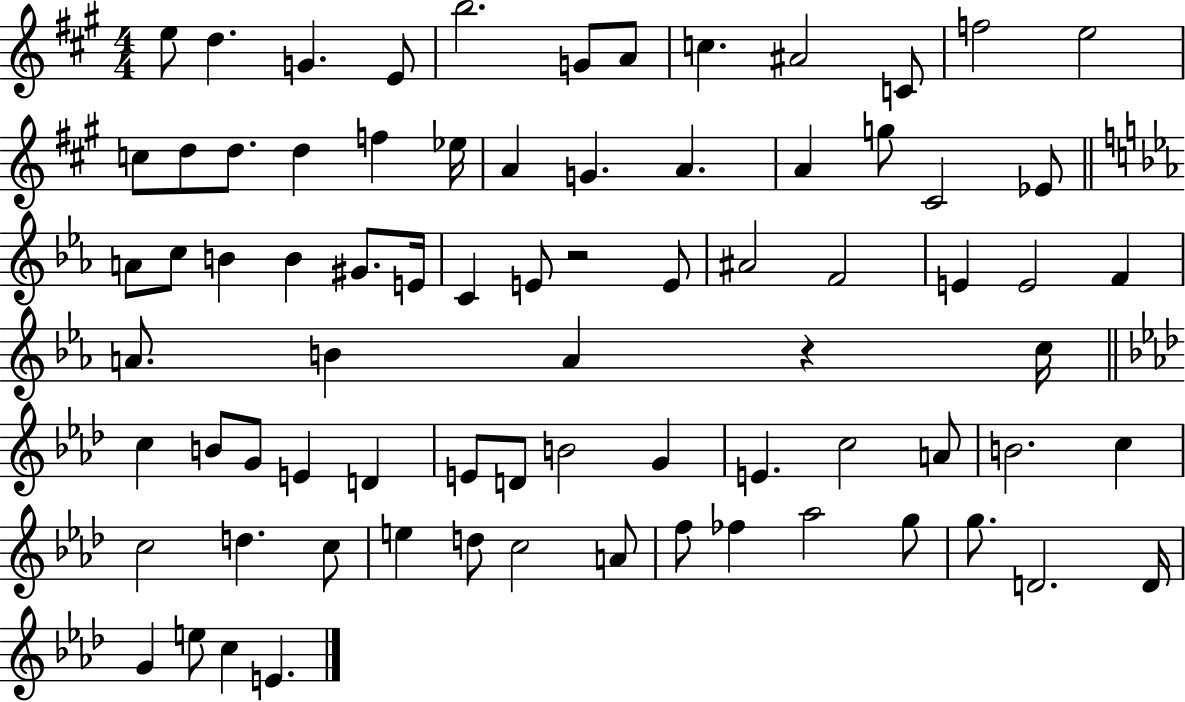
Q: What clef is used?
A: treble